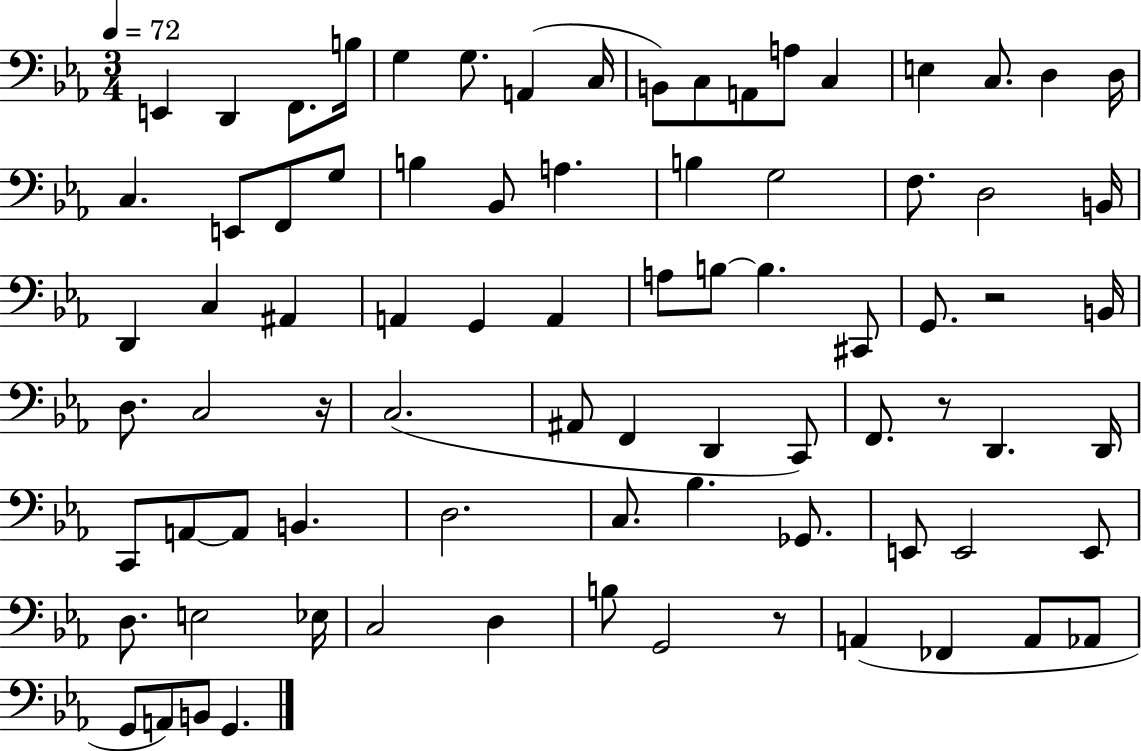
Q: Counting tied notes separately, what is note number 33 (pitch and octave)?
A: A2